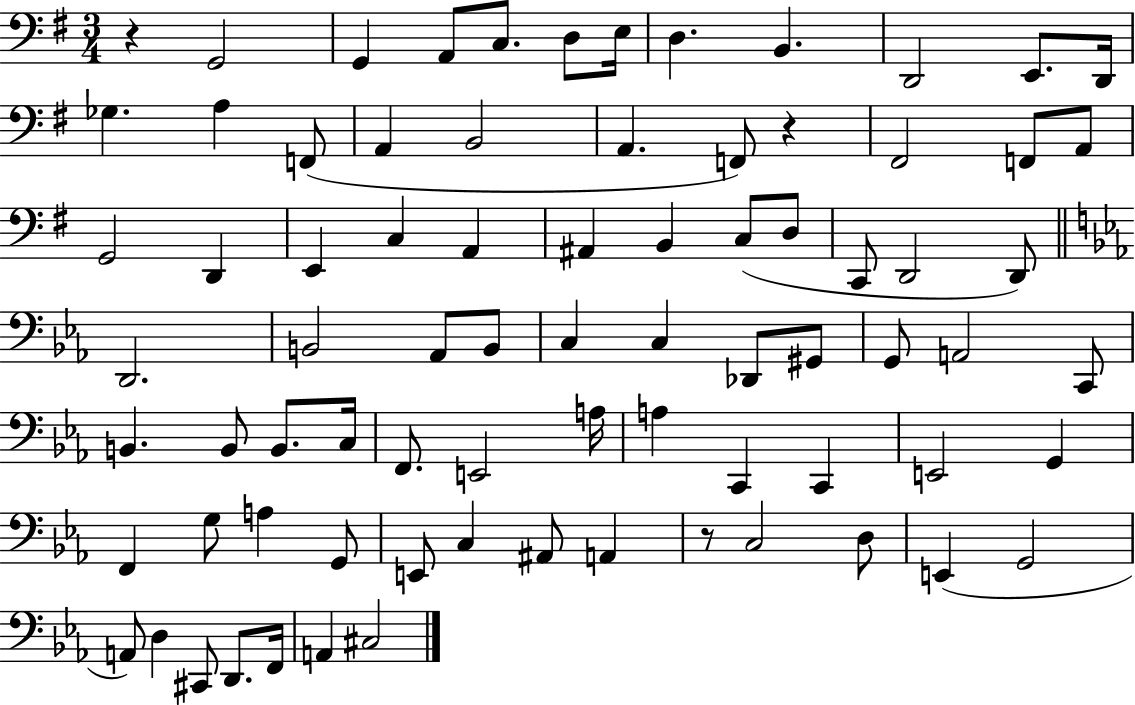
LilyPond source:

{
  \clef bass
  \numericTimeSignature
  \time 3/4
  \key g \major
  r4 g,2 | g,4 a,8 c8. d8 e16 | d4. b,4. | d,2 e,8. d,16 | \break ges4. a4 f,8( | a,4 b,2 | a,4. f,8) r4 | fis,2 f,8 a,8 | \break g,2 d,4 | e,4 c4 a,4 | ais,4 b,4 c8( d8 | c,8 d,2 d,8) | \break \bar "||" \break \key ees \major d,2. | b,2 aes,8 b,8 | c4 c4 des,8 gis,8 | g,8 a,2 c,8 | \break b,4. b,8 b,8. c16 | f,8. e,2 a16 | a4 c,4 c,4 | e,2 g,4 | \break f,4 g8 a4 g,8 | e,8 c4 ais,8 a,4 | r8 c2 d8 | e,4( g,2 | \break a,8) d4 cis,8 d,8. f,16 | a,4 cis2 | \bar "|."
}